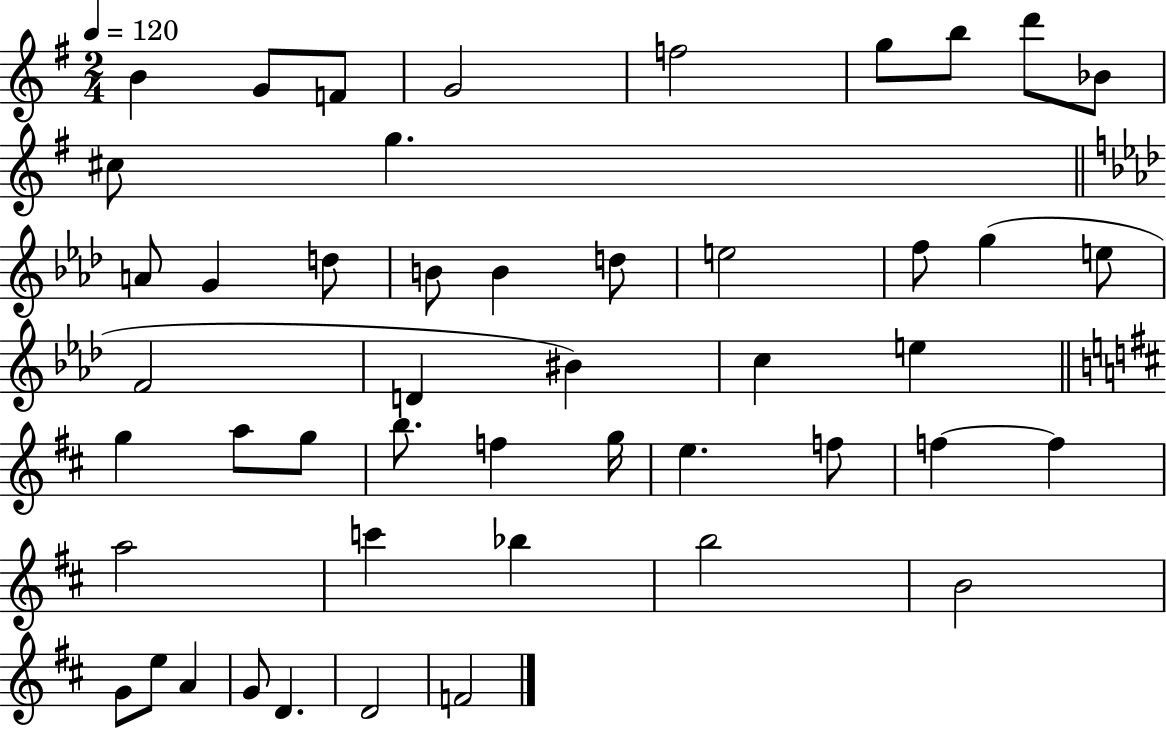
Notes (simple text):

B4/q G4/e F4/e G4/h F5/h G5/e B5/e D6/e Bb4/e C#5/e G5/q. A4/e G4/q D5/e B4/e B4/q D5/e E5/h F5/e G5/q E5/e F4/h D4/q B#4/q C5/q E5/q G5/q A5/e G5/e B5/e. F5/q G5/s E5/q. F5/e F5/q F5/q A5/h C6/q Bb5/q B5/h B4/h G4/e E5/e A4/q G4/e D4/q. D4/h F4/h